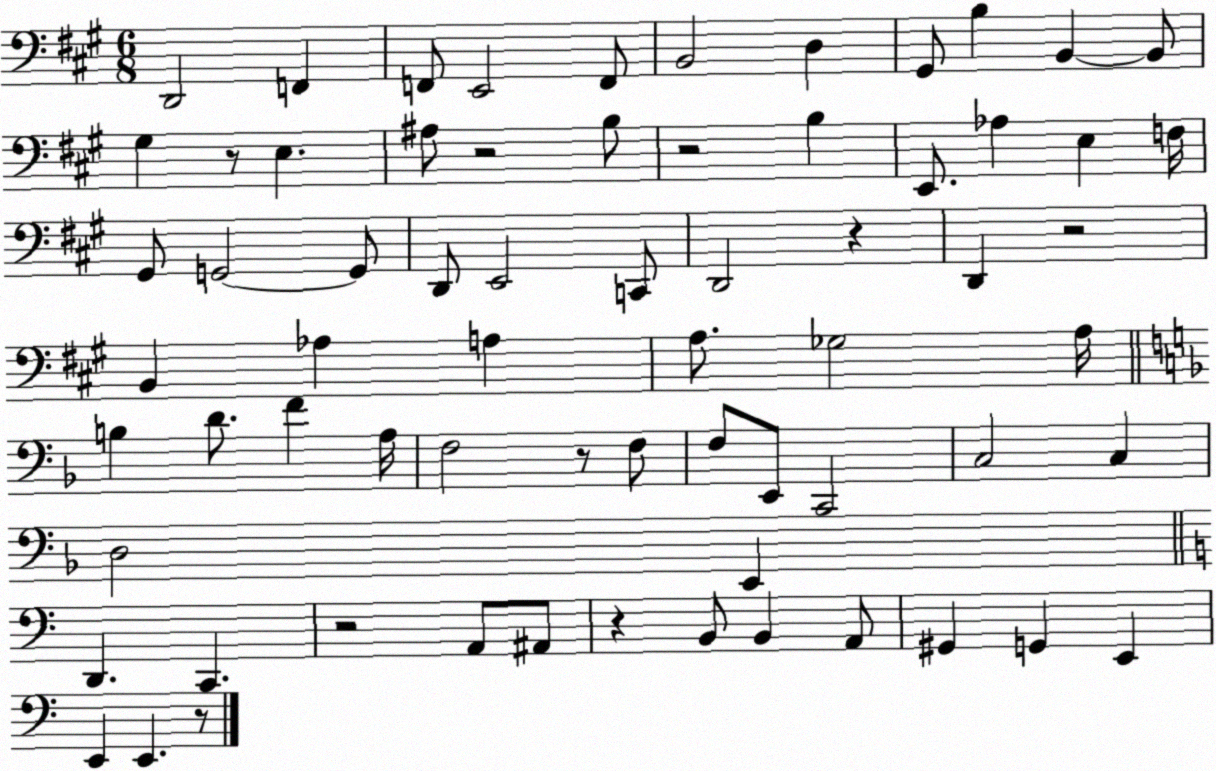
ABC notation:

X:1
T:
M:6/8
L:1/8
K:A clef=bass
D,,4 =F,,2 | =F,, E,,4 =F,, | B,,4 D,2 | G,, B,2 B,,2- B,, |
G,2 z E,3 | ^A, z4 B, | z4 B,2 | E,,3/2 _A,2 E,2 =F,/2 |
G,, =G,,4- =G,, | D,, E,,4 =C,, | D,,4 z2 | D,,2 z4 |
B,,2 _A,2 =A,2 | A,3/2 _G,4 A,/2 ||
K:Dm clef=bass
=B,2 D3/2 F2 A,/2 | F,4 z F, | F, E,, C,,4 | C,4 C,2 |
D,4 E,,2 ||
K:C clef=bass
D,,3 C,,3 | z4 A,, ^A,, | z2 B,, B,,2 A,, | ^G,,2 =G,,2 E,,2 |
E,,2 E,,3 z |]